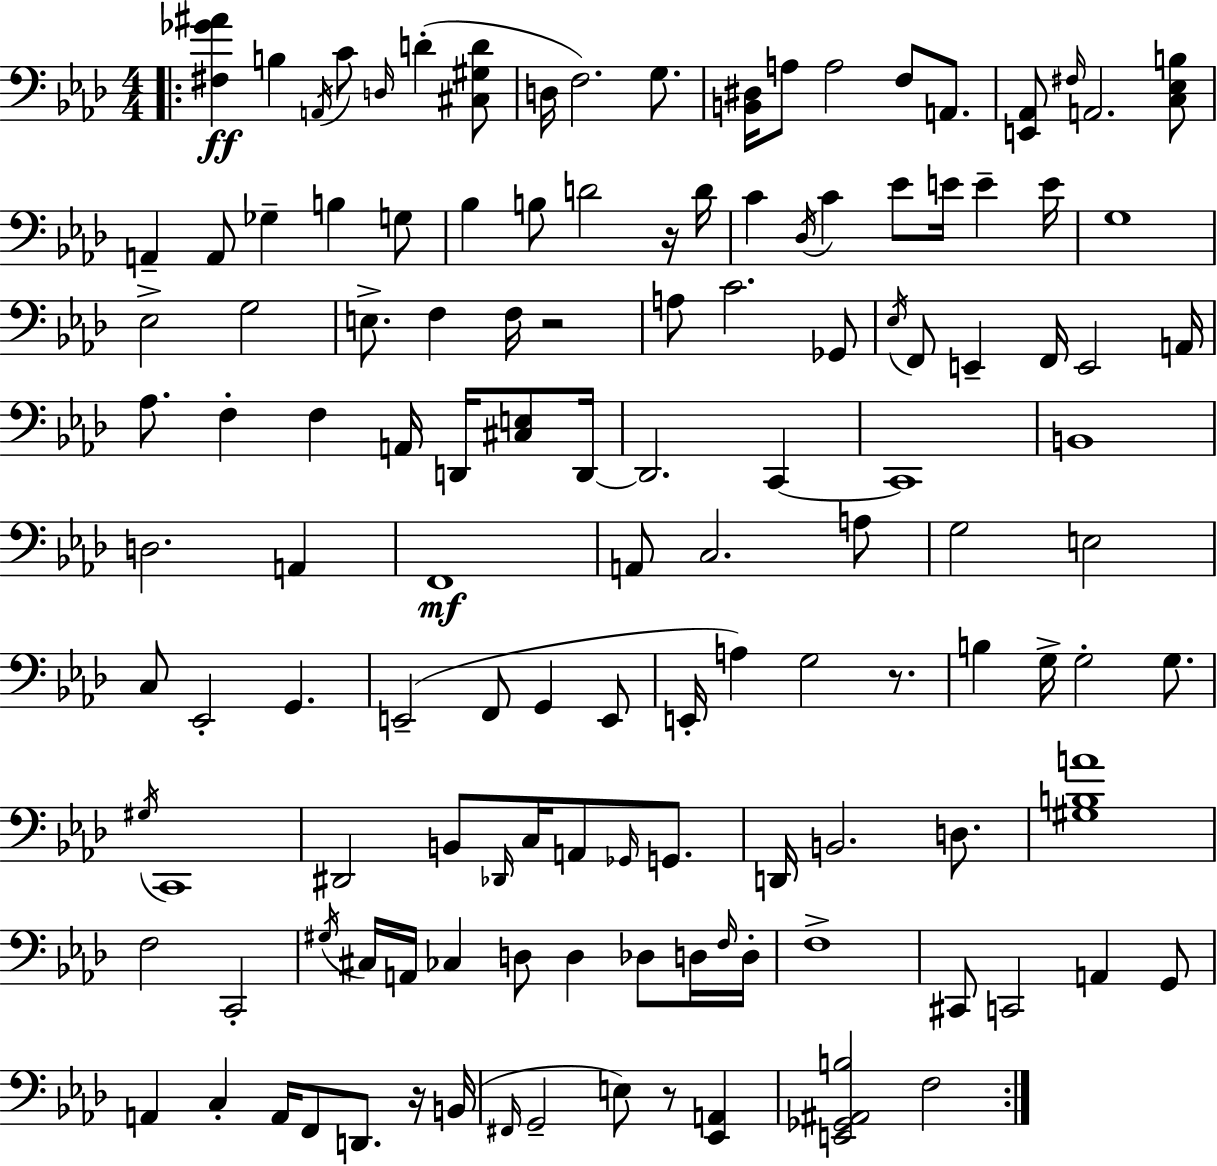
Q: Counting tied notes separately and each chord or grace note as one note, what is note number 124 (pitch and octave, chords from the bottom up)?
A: [E2,Gb2,A#2,B3]